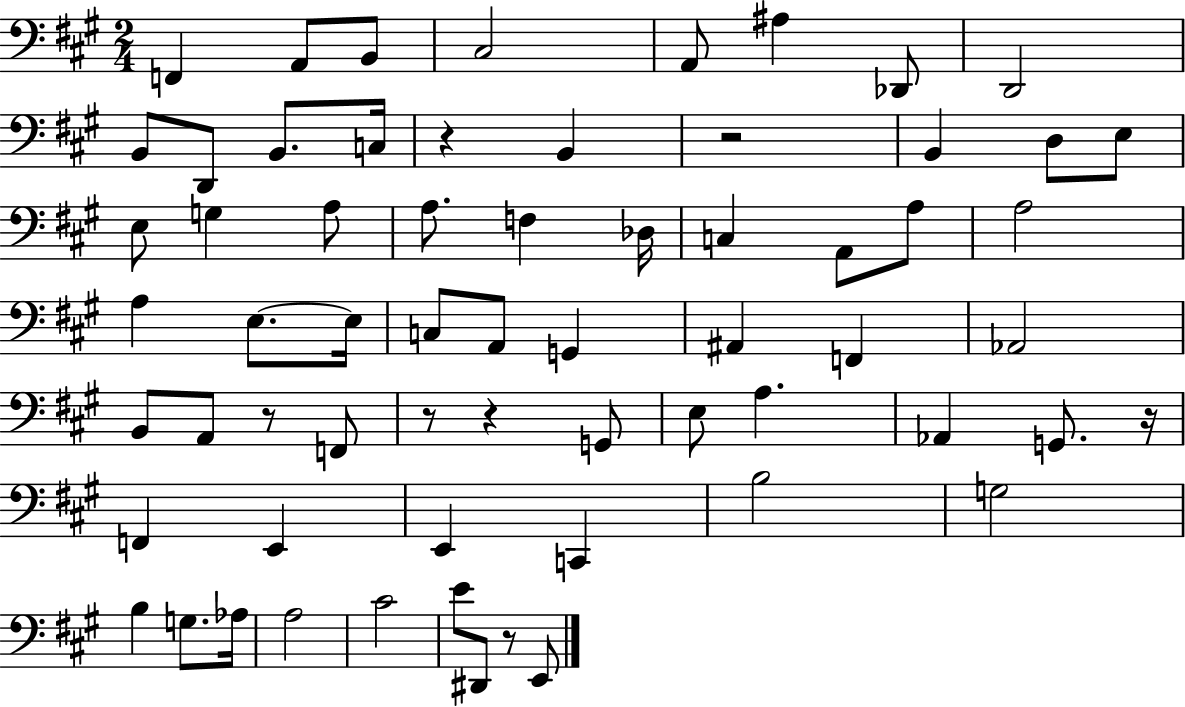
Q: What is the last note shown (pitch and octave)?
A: E2